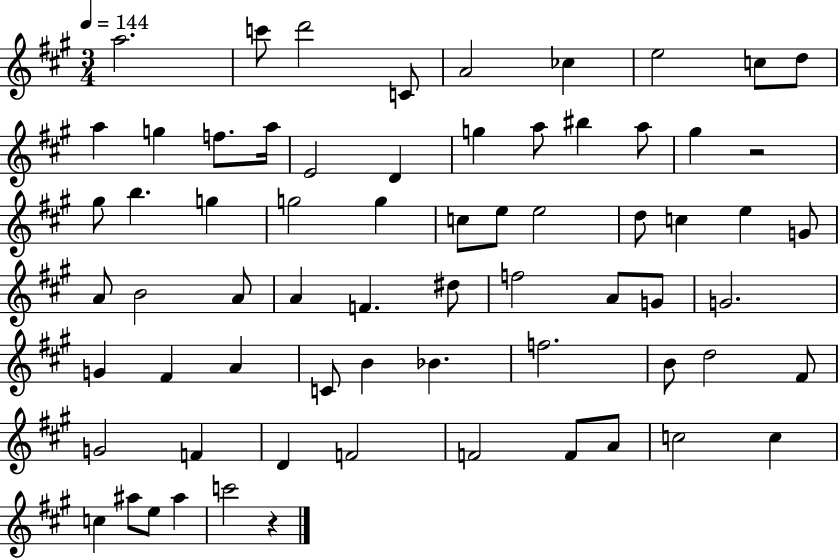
A5/h. C6/e D6/h C4/e A4/h Cb5/q E5/h C5/e D5/e A5/q G5/q F5/e. A5/s E4/h D4/q G5/q A5/e B#5/q A5/e G#5/q R/h G#5/e B5/q. G5/q G5/h G5/q C5/e E5/e E5/h D5/e C5/q E5/q G4/e A4/e B4/h A4/e A4/q F4/q. D#5/e F5/h A4/e G4/e G4/h. G4/q F#4/q A4/q C4/e B4/q Bb4/q. F5/h. B4/e D5/h F#4/e G4/h F4/q D4/q F4/h F4/h F4/e A4/e C5/h C5/q C5/q A#5/e E5/e A#5/q C6/h R/q